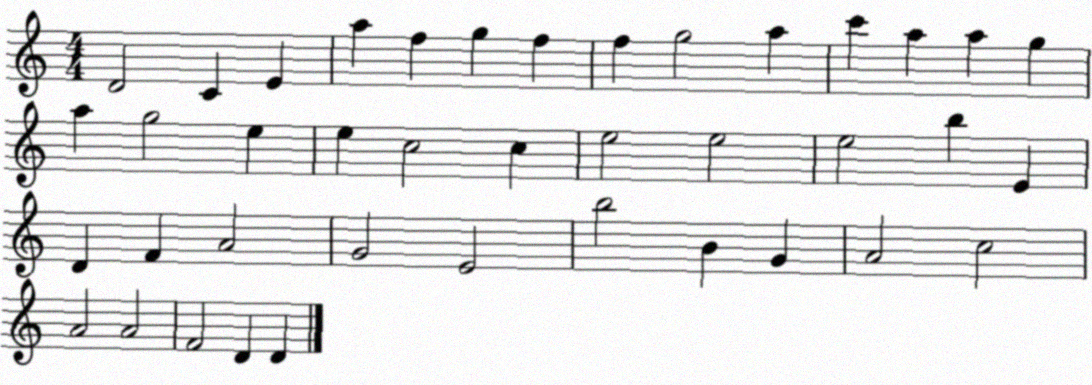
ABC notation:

X:1
T:
M:4/4
L:1/8
K:C
D4 C2 E2 | a2 f2 g2 f2 | f2 g4 a2 | c'2 a2 a2 g2 |
a2 g4 e2 | e2 c4 c2 | e4 e4 | e4 b2 E2 |
D2 F2 A4 | G4 E4 | b4 B2 G2 | A4 c4 |
A4 A4 | F4 D2 D2 |]